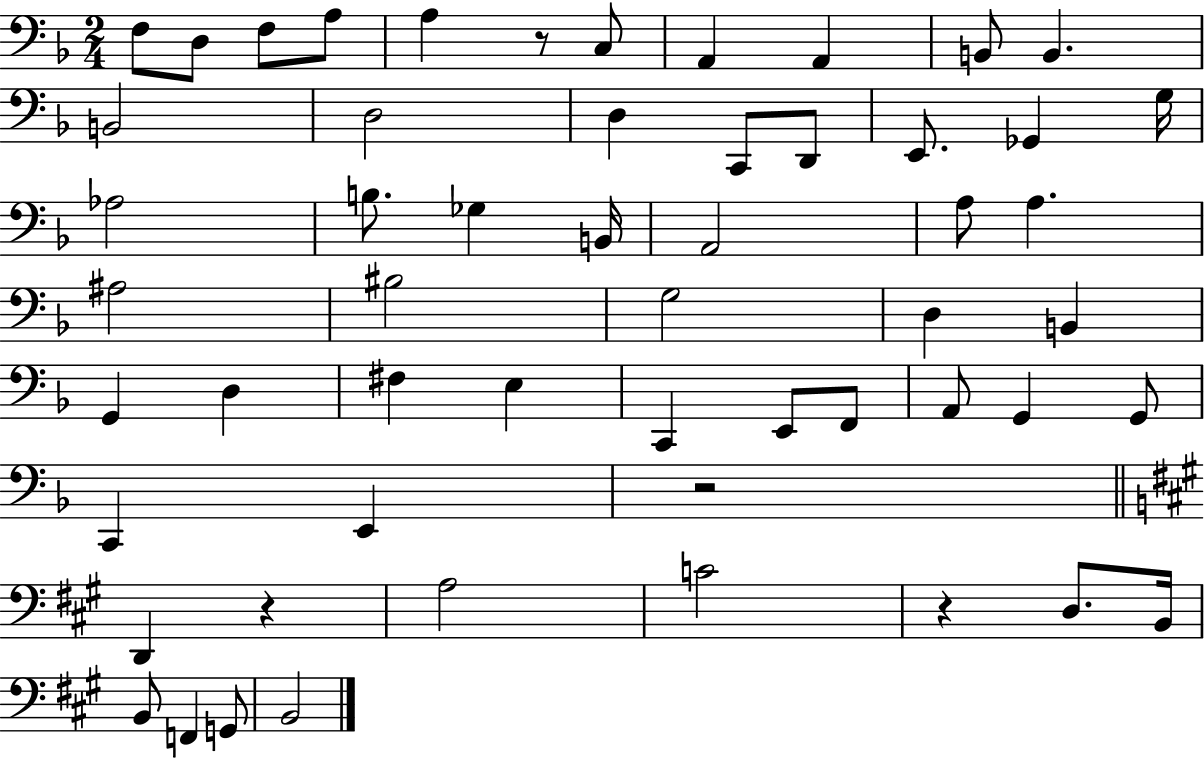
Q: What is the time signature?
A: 2/4